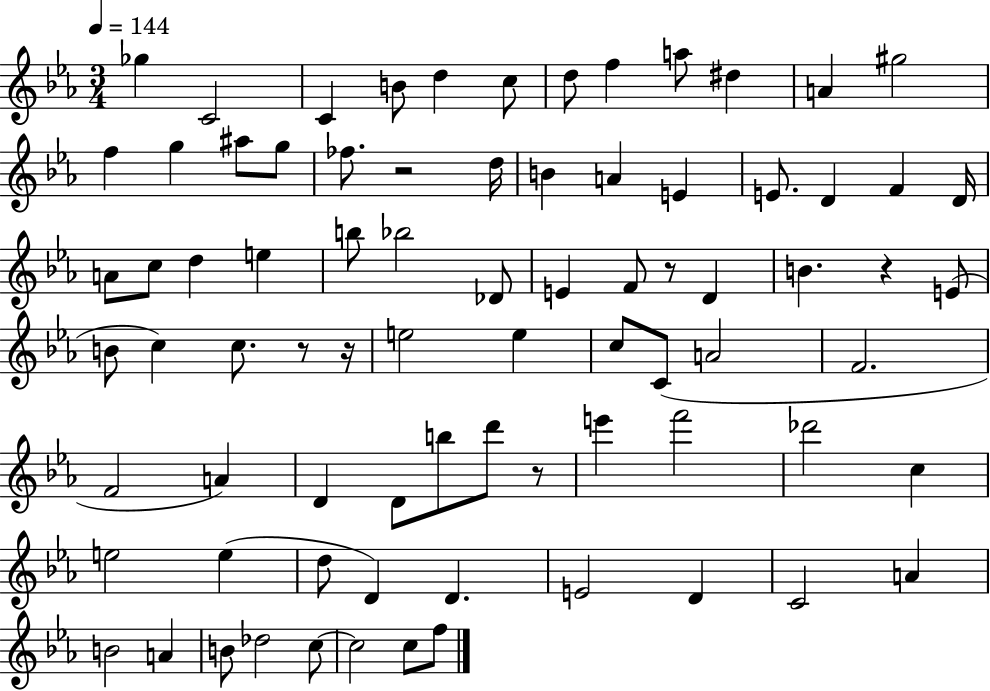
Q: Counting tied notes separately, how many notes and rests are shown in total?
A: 79